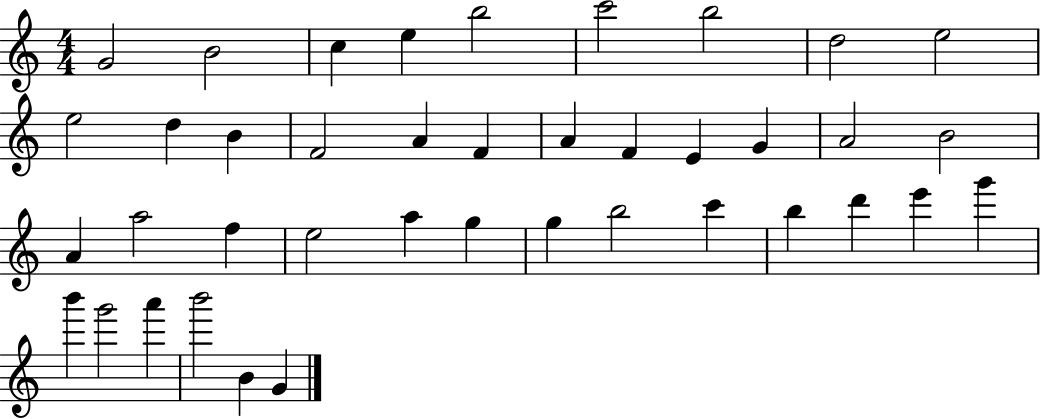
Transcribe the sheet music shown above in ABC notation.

X:1
T:
M:4/4
L:1/8
K:C
G4 B4 | c2 e2 b4 | c'4 b4 | d4 e4 |
e4 d2 B2 | F4 A2 F2 | A2 F2 E2 G2 | A4 B4 |
A2 a4 f2 | e4 a2 g2 | g2 b4 c'2 | b2 d'2 e'2 g'2 |
b'2 g'4 a'2 | b'4 B2 G2 |]